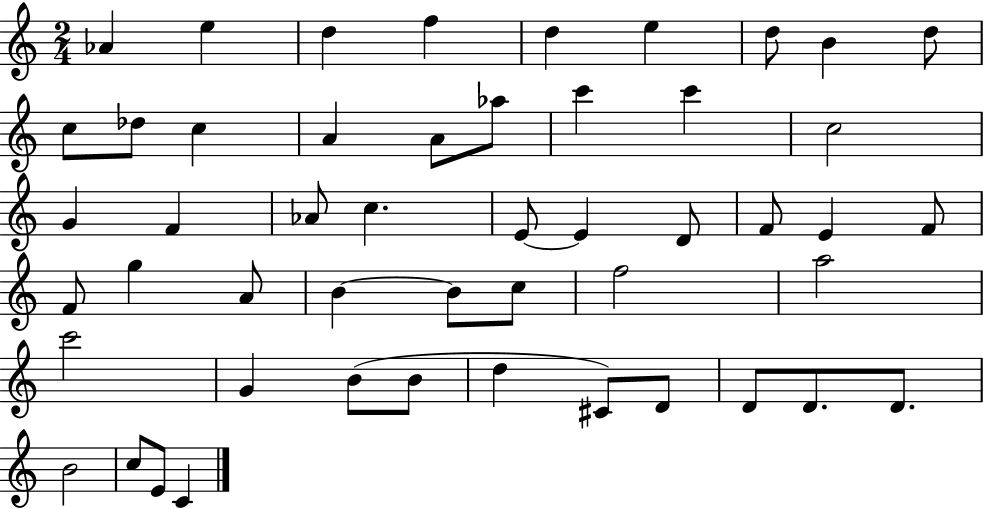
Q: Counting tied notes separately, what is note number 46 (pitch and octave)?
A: D4